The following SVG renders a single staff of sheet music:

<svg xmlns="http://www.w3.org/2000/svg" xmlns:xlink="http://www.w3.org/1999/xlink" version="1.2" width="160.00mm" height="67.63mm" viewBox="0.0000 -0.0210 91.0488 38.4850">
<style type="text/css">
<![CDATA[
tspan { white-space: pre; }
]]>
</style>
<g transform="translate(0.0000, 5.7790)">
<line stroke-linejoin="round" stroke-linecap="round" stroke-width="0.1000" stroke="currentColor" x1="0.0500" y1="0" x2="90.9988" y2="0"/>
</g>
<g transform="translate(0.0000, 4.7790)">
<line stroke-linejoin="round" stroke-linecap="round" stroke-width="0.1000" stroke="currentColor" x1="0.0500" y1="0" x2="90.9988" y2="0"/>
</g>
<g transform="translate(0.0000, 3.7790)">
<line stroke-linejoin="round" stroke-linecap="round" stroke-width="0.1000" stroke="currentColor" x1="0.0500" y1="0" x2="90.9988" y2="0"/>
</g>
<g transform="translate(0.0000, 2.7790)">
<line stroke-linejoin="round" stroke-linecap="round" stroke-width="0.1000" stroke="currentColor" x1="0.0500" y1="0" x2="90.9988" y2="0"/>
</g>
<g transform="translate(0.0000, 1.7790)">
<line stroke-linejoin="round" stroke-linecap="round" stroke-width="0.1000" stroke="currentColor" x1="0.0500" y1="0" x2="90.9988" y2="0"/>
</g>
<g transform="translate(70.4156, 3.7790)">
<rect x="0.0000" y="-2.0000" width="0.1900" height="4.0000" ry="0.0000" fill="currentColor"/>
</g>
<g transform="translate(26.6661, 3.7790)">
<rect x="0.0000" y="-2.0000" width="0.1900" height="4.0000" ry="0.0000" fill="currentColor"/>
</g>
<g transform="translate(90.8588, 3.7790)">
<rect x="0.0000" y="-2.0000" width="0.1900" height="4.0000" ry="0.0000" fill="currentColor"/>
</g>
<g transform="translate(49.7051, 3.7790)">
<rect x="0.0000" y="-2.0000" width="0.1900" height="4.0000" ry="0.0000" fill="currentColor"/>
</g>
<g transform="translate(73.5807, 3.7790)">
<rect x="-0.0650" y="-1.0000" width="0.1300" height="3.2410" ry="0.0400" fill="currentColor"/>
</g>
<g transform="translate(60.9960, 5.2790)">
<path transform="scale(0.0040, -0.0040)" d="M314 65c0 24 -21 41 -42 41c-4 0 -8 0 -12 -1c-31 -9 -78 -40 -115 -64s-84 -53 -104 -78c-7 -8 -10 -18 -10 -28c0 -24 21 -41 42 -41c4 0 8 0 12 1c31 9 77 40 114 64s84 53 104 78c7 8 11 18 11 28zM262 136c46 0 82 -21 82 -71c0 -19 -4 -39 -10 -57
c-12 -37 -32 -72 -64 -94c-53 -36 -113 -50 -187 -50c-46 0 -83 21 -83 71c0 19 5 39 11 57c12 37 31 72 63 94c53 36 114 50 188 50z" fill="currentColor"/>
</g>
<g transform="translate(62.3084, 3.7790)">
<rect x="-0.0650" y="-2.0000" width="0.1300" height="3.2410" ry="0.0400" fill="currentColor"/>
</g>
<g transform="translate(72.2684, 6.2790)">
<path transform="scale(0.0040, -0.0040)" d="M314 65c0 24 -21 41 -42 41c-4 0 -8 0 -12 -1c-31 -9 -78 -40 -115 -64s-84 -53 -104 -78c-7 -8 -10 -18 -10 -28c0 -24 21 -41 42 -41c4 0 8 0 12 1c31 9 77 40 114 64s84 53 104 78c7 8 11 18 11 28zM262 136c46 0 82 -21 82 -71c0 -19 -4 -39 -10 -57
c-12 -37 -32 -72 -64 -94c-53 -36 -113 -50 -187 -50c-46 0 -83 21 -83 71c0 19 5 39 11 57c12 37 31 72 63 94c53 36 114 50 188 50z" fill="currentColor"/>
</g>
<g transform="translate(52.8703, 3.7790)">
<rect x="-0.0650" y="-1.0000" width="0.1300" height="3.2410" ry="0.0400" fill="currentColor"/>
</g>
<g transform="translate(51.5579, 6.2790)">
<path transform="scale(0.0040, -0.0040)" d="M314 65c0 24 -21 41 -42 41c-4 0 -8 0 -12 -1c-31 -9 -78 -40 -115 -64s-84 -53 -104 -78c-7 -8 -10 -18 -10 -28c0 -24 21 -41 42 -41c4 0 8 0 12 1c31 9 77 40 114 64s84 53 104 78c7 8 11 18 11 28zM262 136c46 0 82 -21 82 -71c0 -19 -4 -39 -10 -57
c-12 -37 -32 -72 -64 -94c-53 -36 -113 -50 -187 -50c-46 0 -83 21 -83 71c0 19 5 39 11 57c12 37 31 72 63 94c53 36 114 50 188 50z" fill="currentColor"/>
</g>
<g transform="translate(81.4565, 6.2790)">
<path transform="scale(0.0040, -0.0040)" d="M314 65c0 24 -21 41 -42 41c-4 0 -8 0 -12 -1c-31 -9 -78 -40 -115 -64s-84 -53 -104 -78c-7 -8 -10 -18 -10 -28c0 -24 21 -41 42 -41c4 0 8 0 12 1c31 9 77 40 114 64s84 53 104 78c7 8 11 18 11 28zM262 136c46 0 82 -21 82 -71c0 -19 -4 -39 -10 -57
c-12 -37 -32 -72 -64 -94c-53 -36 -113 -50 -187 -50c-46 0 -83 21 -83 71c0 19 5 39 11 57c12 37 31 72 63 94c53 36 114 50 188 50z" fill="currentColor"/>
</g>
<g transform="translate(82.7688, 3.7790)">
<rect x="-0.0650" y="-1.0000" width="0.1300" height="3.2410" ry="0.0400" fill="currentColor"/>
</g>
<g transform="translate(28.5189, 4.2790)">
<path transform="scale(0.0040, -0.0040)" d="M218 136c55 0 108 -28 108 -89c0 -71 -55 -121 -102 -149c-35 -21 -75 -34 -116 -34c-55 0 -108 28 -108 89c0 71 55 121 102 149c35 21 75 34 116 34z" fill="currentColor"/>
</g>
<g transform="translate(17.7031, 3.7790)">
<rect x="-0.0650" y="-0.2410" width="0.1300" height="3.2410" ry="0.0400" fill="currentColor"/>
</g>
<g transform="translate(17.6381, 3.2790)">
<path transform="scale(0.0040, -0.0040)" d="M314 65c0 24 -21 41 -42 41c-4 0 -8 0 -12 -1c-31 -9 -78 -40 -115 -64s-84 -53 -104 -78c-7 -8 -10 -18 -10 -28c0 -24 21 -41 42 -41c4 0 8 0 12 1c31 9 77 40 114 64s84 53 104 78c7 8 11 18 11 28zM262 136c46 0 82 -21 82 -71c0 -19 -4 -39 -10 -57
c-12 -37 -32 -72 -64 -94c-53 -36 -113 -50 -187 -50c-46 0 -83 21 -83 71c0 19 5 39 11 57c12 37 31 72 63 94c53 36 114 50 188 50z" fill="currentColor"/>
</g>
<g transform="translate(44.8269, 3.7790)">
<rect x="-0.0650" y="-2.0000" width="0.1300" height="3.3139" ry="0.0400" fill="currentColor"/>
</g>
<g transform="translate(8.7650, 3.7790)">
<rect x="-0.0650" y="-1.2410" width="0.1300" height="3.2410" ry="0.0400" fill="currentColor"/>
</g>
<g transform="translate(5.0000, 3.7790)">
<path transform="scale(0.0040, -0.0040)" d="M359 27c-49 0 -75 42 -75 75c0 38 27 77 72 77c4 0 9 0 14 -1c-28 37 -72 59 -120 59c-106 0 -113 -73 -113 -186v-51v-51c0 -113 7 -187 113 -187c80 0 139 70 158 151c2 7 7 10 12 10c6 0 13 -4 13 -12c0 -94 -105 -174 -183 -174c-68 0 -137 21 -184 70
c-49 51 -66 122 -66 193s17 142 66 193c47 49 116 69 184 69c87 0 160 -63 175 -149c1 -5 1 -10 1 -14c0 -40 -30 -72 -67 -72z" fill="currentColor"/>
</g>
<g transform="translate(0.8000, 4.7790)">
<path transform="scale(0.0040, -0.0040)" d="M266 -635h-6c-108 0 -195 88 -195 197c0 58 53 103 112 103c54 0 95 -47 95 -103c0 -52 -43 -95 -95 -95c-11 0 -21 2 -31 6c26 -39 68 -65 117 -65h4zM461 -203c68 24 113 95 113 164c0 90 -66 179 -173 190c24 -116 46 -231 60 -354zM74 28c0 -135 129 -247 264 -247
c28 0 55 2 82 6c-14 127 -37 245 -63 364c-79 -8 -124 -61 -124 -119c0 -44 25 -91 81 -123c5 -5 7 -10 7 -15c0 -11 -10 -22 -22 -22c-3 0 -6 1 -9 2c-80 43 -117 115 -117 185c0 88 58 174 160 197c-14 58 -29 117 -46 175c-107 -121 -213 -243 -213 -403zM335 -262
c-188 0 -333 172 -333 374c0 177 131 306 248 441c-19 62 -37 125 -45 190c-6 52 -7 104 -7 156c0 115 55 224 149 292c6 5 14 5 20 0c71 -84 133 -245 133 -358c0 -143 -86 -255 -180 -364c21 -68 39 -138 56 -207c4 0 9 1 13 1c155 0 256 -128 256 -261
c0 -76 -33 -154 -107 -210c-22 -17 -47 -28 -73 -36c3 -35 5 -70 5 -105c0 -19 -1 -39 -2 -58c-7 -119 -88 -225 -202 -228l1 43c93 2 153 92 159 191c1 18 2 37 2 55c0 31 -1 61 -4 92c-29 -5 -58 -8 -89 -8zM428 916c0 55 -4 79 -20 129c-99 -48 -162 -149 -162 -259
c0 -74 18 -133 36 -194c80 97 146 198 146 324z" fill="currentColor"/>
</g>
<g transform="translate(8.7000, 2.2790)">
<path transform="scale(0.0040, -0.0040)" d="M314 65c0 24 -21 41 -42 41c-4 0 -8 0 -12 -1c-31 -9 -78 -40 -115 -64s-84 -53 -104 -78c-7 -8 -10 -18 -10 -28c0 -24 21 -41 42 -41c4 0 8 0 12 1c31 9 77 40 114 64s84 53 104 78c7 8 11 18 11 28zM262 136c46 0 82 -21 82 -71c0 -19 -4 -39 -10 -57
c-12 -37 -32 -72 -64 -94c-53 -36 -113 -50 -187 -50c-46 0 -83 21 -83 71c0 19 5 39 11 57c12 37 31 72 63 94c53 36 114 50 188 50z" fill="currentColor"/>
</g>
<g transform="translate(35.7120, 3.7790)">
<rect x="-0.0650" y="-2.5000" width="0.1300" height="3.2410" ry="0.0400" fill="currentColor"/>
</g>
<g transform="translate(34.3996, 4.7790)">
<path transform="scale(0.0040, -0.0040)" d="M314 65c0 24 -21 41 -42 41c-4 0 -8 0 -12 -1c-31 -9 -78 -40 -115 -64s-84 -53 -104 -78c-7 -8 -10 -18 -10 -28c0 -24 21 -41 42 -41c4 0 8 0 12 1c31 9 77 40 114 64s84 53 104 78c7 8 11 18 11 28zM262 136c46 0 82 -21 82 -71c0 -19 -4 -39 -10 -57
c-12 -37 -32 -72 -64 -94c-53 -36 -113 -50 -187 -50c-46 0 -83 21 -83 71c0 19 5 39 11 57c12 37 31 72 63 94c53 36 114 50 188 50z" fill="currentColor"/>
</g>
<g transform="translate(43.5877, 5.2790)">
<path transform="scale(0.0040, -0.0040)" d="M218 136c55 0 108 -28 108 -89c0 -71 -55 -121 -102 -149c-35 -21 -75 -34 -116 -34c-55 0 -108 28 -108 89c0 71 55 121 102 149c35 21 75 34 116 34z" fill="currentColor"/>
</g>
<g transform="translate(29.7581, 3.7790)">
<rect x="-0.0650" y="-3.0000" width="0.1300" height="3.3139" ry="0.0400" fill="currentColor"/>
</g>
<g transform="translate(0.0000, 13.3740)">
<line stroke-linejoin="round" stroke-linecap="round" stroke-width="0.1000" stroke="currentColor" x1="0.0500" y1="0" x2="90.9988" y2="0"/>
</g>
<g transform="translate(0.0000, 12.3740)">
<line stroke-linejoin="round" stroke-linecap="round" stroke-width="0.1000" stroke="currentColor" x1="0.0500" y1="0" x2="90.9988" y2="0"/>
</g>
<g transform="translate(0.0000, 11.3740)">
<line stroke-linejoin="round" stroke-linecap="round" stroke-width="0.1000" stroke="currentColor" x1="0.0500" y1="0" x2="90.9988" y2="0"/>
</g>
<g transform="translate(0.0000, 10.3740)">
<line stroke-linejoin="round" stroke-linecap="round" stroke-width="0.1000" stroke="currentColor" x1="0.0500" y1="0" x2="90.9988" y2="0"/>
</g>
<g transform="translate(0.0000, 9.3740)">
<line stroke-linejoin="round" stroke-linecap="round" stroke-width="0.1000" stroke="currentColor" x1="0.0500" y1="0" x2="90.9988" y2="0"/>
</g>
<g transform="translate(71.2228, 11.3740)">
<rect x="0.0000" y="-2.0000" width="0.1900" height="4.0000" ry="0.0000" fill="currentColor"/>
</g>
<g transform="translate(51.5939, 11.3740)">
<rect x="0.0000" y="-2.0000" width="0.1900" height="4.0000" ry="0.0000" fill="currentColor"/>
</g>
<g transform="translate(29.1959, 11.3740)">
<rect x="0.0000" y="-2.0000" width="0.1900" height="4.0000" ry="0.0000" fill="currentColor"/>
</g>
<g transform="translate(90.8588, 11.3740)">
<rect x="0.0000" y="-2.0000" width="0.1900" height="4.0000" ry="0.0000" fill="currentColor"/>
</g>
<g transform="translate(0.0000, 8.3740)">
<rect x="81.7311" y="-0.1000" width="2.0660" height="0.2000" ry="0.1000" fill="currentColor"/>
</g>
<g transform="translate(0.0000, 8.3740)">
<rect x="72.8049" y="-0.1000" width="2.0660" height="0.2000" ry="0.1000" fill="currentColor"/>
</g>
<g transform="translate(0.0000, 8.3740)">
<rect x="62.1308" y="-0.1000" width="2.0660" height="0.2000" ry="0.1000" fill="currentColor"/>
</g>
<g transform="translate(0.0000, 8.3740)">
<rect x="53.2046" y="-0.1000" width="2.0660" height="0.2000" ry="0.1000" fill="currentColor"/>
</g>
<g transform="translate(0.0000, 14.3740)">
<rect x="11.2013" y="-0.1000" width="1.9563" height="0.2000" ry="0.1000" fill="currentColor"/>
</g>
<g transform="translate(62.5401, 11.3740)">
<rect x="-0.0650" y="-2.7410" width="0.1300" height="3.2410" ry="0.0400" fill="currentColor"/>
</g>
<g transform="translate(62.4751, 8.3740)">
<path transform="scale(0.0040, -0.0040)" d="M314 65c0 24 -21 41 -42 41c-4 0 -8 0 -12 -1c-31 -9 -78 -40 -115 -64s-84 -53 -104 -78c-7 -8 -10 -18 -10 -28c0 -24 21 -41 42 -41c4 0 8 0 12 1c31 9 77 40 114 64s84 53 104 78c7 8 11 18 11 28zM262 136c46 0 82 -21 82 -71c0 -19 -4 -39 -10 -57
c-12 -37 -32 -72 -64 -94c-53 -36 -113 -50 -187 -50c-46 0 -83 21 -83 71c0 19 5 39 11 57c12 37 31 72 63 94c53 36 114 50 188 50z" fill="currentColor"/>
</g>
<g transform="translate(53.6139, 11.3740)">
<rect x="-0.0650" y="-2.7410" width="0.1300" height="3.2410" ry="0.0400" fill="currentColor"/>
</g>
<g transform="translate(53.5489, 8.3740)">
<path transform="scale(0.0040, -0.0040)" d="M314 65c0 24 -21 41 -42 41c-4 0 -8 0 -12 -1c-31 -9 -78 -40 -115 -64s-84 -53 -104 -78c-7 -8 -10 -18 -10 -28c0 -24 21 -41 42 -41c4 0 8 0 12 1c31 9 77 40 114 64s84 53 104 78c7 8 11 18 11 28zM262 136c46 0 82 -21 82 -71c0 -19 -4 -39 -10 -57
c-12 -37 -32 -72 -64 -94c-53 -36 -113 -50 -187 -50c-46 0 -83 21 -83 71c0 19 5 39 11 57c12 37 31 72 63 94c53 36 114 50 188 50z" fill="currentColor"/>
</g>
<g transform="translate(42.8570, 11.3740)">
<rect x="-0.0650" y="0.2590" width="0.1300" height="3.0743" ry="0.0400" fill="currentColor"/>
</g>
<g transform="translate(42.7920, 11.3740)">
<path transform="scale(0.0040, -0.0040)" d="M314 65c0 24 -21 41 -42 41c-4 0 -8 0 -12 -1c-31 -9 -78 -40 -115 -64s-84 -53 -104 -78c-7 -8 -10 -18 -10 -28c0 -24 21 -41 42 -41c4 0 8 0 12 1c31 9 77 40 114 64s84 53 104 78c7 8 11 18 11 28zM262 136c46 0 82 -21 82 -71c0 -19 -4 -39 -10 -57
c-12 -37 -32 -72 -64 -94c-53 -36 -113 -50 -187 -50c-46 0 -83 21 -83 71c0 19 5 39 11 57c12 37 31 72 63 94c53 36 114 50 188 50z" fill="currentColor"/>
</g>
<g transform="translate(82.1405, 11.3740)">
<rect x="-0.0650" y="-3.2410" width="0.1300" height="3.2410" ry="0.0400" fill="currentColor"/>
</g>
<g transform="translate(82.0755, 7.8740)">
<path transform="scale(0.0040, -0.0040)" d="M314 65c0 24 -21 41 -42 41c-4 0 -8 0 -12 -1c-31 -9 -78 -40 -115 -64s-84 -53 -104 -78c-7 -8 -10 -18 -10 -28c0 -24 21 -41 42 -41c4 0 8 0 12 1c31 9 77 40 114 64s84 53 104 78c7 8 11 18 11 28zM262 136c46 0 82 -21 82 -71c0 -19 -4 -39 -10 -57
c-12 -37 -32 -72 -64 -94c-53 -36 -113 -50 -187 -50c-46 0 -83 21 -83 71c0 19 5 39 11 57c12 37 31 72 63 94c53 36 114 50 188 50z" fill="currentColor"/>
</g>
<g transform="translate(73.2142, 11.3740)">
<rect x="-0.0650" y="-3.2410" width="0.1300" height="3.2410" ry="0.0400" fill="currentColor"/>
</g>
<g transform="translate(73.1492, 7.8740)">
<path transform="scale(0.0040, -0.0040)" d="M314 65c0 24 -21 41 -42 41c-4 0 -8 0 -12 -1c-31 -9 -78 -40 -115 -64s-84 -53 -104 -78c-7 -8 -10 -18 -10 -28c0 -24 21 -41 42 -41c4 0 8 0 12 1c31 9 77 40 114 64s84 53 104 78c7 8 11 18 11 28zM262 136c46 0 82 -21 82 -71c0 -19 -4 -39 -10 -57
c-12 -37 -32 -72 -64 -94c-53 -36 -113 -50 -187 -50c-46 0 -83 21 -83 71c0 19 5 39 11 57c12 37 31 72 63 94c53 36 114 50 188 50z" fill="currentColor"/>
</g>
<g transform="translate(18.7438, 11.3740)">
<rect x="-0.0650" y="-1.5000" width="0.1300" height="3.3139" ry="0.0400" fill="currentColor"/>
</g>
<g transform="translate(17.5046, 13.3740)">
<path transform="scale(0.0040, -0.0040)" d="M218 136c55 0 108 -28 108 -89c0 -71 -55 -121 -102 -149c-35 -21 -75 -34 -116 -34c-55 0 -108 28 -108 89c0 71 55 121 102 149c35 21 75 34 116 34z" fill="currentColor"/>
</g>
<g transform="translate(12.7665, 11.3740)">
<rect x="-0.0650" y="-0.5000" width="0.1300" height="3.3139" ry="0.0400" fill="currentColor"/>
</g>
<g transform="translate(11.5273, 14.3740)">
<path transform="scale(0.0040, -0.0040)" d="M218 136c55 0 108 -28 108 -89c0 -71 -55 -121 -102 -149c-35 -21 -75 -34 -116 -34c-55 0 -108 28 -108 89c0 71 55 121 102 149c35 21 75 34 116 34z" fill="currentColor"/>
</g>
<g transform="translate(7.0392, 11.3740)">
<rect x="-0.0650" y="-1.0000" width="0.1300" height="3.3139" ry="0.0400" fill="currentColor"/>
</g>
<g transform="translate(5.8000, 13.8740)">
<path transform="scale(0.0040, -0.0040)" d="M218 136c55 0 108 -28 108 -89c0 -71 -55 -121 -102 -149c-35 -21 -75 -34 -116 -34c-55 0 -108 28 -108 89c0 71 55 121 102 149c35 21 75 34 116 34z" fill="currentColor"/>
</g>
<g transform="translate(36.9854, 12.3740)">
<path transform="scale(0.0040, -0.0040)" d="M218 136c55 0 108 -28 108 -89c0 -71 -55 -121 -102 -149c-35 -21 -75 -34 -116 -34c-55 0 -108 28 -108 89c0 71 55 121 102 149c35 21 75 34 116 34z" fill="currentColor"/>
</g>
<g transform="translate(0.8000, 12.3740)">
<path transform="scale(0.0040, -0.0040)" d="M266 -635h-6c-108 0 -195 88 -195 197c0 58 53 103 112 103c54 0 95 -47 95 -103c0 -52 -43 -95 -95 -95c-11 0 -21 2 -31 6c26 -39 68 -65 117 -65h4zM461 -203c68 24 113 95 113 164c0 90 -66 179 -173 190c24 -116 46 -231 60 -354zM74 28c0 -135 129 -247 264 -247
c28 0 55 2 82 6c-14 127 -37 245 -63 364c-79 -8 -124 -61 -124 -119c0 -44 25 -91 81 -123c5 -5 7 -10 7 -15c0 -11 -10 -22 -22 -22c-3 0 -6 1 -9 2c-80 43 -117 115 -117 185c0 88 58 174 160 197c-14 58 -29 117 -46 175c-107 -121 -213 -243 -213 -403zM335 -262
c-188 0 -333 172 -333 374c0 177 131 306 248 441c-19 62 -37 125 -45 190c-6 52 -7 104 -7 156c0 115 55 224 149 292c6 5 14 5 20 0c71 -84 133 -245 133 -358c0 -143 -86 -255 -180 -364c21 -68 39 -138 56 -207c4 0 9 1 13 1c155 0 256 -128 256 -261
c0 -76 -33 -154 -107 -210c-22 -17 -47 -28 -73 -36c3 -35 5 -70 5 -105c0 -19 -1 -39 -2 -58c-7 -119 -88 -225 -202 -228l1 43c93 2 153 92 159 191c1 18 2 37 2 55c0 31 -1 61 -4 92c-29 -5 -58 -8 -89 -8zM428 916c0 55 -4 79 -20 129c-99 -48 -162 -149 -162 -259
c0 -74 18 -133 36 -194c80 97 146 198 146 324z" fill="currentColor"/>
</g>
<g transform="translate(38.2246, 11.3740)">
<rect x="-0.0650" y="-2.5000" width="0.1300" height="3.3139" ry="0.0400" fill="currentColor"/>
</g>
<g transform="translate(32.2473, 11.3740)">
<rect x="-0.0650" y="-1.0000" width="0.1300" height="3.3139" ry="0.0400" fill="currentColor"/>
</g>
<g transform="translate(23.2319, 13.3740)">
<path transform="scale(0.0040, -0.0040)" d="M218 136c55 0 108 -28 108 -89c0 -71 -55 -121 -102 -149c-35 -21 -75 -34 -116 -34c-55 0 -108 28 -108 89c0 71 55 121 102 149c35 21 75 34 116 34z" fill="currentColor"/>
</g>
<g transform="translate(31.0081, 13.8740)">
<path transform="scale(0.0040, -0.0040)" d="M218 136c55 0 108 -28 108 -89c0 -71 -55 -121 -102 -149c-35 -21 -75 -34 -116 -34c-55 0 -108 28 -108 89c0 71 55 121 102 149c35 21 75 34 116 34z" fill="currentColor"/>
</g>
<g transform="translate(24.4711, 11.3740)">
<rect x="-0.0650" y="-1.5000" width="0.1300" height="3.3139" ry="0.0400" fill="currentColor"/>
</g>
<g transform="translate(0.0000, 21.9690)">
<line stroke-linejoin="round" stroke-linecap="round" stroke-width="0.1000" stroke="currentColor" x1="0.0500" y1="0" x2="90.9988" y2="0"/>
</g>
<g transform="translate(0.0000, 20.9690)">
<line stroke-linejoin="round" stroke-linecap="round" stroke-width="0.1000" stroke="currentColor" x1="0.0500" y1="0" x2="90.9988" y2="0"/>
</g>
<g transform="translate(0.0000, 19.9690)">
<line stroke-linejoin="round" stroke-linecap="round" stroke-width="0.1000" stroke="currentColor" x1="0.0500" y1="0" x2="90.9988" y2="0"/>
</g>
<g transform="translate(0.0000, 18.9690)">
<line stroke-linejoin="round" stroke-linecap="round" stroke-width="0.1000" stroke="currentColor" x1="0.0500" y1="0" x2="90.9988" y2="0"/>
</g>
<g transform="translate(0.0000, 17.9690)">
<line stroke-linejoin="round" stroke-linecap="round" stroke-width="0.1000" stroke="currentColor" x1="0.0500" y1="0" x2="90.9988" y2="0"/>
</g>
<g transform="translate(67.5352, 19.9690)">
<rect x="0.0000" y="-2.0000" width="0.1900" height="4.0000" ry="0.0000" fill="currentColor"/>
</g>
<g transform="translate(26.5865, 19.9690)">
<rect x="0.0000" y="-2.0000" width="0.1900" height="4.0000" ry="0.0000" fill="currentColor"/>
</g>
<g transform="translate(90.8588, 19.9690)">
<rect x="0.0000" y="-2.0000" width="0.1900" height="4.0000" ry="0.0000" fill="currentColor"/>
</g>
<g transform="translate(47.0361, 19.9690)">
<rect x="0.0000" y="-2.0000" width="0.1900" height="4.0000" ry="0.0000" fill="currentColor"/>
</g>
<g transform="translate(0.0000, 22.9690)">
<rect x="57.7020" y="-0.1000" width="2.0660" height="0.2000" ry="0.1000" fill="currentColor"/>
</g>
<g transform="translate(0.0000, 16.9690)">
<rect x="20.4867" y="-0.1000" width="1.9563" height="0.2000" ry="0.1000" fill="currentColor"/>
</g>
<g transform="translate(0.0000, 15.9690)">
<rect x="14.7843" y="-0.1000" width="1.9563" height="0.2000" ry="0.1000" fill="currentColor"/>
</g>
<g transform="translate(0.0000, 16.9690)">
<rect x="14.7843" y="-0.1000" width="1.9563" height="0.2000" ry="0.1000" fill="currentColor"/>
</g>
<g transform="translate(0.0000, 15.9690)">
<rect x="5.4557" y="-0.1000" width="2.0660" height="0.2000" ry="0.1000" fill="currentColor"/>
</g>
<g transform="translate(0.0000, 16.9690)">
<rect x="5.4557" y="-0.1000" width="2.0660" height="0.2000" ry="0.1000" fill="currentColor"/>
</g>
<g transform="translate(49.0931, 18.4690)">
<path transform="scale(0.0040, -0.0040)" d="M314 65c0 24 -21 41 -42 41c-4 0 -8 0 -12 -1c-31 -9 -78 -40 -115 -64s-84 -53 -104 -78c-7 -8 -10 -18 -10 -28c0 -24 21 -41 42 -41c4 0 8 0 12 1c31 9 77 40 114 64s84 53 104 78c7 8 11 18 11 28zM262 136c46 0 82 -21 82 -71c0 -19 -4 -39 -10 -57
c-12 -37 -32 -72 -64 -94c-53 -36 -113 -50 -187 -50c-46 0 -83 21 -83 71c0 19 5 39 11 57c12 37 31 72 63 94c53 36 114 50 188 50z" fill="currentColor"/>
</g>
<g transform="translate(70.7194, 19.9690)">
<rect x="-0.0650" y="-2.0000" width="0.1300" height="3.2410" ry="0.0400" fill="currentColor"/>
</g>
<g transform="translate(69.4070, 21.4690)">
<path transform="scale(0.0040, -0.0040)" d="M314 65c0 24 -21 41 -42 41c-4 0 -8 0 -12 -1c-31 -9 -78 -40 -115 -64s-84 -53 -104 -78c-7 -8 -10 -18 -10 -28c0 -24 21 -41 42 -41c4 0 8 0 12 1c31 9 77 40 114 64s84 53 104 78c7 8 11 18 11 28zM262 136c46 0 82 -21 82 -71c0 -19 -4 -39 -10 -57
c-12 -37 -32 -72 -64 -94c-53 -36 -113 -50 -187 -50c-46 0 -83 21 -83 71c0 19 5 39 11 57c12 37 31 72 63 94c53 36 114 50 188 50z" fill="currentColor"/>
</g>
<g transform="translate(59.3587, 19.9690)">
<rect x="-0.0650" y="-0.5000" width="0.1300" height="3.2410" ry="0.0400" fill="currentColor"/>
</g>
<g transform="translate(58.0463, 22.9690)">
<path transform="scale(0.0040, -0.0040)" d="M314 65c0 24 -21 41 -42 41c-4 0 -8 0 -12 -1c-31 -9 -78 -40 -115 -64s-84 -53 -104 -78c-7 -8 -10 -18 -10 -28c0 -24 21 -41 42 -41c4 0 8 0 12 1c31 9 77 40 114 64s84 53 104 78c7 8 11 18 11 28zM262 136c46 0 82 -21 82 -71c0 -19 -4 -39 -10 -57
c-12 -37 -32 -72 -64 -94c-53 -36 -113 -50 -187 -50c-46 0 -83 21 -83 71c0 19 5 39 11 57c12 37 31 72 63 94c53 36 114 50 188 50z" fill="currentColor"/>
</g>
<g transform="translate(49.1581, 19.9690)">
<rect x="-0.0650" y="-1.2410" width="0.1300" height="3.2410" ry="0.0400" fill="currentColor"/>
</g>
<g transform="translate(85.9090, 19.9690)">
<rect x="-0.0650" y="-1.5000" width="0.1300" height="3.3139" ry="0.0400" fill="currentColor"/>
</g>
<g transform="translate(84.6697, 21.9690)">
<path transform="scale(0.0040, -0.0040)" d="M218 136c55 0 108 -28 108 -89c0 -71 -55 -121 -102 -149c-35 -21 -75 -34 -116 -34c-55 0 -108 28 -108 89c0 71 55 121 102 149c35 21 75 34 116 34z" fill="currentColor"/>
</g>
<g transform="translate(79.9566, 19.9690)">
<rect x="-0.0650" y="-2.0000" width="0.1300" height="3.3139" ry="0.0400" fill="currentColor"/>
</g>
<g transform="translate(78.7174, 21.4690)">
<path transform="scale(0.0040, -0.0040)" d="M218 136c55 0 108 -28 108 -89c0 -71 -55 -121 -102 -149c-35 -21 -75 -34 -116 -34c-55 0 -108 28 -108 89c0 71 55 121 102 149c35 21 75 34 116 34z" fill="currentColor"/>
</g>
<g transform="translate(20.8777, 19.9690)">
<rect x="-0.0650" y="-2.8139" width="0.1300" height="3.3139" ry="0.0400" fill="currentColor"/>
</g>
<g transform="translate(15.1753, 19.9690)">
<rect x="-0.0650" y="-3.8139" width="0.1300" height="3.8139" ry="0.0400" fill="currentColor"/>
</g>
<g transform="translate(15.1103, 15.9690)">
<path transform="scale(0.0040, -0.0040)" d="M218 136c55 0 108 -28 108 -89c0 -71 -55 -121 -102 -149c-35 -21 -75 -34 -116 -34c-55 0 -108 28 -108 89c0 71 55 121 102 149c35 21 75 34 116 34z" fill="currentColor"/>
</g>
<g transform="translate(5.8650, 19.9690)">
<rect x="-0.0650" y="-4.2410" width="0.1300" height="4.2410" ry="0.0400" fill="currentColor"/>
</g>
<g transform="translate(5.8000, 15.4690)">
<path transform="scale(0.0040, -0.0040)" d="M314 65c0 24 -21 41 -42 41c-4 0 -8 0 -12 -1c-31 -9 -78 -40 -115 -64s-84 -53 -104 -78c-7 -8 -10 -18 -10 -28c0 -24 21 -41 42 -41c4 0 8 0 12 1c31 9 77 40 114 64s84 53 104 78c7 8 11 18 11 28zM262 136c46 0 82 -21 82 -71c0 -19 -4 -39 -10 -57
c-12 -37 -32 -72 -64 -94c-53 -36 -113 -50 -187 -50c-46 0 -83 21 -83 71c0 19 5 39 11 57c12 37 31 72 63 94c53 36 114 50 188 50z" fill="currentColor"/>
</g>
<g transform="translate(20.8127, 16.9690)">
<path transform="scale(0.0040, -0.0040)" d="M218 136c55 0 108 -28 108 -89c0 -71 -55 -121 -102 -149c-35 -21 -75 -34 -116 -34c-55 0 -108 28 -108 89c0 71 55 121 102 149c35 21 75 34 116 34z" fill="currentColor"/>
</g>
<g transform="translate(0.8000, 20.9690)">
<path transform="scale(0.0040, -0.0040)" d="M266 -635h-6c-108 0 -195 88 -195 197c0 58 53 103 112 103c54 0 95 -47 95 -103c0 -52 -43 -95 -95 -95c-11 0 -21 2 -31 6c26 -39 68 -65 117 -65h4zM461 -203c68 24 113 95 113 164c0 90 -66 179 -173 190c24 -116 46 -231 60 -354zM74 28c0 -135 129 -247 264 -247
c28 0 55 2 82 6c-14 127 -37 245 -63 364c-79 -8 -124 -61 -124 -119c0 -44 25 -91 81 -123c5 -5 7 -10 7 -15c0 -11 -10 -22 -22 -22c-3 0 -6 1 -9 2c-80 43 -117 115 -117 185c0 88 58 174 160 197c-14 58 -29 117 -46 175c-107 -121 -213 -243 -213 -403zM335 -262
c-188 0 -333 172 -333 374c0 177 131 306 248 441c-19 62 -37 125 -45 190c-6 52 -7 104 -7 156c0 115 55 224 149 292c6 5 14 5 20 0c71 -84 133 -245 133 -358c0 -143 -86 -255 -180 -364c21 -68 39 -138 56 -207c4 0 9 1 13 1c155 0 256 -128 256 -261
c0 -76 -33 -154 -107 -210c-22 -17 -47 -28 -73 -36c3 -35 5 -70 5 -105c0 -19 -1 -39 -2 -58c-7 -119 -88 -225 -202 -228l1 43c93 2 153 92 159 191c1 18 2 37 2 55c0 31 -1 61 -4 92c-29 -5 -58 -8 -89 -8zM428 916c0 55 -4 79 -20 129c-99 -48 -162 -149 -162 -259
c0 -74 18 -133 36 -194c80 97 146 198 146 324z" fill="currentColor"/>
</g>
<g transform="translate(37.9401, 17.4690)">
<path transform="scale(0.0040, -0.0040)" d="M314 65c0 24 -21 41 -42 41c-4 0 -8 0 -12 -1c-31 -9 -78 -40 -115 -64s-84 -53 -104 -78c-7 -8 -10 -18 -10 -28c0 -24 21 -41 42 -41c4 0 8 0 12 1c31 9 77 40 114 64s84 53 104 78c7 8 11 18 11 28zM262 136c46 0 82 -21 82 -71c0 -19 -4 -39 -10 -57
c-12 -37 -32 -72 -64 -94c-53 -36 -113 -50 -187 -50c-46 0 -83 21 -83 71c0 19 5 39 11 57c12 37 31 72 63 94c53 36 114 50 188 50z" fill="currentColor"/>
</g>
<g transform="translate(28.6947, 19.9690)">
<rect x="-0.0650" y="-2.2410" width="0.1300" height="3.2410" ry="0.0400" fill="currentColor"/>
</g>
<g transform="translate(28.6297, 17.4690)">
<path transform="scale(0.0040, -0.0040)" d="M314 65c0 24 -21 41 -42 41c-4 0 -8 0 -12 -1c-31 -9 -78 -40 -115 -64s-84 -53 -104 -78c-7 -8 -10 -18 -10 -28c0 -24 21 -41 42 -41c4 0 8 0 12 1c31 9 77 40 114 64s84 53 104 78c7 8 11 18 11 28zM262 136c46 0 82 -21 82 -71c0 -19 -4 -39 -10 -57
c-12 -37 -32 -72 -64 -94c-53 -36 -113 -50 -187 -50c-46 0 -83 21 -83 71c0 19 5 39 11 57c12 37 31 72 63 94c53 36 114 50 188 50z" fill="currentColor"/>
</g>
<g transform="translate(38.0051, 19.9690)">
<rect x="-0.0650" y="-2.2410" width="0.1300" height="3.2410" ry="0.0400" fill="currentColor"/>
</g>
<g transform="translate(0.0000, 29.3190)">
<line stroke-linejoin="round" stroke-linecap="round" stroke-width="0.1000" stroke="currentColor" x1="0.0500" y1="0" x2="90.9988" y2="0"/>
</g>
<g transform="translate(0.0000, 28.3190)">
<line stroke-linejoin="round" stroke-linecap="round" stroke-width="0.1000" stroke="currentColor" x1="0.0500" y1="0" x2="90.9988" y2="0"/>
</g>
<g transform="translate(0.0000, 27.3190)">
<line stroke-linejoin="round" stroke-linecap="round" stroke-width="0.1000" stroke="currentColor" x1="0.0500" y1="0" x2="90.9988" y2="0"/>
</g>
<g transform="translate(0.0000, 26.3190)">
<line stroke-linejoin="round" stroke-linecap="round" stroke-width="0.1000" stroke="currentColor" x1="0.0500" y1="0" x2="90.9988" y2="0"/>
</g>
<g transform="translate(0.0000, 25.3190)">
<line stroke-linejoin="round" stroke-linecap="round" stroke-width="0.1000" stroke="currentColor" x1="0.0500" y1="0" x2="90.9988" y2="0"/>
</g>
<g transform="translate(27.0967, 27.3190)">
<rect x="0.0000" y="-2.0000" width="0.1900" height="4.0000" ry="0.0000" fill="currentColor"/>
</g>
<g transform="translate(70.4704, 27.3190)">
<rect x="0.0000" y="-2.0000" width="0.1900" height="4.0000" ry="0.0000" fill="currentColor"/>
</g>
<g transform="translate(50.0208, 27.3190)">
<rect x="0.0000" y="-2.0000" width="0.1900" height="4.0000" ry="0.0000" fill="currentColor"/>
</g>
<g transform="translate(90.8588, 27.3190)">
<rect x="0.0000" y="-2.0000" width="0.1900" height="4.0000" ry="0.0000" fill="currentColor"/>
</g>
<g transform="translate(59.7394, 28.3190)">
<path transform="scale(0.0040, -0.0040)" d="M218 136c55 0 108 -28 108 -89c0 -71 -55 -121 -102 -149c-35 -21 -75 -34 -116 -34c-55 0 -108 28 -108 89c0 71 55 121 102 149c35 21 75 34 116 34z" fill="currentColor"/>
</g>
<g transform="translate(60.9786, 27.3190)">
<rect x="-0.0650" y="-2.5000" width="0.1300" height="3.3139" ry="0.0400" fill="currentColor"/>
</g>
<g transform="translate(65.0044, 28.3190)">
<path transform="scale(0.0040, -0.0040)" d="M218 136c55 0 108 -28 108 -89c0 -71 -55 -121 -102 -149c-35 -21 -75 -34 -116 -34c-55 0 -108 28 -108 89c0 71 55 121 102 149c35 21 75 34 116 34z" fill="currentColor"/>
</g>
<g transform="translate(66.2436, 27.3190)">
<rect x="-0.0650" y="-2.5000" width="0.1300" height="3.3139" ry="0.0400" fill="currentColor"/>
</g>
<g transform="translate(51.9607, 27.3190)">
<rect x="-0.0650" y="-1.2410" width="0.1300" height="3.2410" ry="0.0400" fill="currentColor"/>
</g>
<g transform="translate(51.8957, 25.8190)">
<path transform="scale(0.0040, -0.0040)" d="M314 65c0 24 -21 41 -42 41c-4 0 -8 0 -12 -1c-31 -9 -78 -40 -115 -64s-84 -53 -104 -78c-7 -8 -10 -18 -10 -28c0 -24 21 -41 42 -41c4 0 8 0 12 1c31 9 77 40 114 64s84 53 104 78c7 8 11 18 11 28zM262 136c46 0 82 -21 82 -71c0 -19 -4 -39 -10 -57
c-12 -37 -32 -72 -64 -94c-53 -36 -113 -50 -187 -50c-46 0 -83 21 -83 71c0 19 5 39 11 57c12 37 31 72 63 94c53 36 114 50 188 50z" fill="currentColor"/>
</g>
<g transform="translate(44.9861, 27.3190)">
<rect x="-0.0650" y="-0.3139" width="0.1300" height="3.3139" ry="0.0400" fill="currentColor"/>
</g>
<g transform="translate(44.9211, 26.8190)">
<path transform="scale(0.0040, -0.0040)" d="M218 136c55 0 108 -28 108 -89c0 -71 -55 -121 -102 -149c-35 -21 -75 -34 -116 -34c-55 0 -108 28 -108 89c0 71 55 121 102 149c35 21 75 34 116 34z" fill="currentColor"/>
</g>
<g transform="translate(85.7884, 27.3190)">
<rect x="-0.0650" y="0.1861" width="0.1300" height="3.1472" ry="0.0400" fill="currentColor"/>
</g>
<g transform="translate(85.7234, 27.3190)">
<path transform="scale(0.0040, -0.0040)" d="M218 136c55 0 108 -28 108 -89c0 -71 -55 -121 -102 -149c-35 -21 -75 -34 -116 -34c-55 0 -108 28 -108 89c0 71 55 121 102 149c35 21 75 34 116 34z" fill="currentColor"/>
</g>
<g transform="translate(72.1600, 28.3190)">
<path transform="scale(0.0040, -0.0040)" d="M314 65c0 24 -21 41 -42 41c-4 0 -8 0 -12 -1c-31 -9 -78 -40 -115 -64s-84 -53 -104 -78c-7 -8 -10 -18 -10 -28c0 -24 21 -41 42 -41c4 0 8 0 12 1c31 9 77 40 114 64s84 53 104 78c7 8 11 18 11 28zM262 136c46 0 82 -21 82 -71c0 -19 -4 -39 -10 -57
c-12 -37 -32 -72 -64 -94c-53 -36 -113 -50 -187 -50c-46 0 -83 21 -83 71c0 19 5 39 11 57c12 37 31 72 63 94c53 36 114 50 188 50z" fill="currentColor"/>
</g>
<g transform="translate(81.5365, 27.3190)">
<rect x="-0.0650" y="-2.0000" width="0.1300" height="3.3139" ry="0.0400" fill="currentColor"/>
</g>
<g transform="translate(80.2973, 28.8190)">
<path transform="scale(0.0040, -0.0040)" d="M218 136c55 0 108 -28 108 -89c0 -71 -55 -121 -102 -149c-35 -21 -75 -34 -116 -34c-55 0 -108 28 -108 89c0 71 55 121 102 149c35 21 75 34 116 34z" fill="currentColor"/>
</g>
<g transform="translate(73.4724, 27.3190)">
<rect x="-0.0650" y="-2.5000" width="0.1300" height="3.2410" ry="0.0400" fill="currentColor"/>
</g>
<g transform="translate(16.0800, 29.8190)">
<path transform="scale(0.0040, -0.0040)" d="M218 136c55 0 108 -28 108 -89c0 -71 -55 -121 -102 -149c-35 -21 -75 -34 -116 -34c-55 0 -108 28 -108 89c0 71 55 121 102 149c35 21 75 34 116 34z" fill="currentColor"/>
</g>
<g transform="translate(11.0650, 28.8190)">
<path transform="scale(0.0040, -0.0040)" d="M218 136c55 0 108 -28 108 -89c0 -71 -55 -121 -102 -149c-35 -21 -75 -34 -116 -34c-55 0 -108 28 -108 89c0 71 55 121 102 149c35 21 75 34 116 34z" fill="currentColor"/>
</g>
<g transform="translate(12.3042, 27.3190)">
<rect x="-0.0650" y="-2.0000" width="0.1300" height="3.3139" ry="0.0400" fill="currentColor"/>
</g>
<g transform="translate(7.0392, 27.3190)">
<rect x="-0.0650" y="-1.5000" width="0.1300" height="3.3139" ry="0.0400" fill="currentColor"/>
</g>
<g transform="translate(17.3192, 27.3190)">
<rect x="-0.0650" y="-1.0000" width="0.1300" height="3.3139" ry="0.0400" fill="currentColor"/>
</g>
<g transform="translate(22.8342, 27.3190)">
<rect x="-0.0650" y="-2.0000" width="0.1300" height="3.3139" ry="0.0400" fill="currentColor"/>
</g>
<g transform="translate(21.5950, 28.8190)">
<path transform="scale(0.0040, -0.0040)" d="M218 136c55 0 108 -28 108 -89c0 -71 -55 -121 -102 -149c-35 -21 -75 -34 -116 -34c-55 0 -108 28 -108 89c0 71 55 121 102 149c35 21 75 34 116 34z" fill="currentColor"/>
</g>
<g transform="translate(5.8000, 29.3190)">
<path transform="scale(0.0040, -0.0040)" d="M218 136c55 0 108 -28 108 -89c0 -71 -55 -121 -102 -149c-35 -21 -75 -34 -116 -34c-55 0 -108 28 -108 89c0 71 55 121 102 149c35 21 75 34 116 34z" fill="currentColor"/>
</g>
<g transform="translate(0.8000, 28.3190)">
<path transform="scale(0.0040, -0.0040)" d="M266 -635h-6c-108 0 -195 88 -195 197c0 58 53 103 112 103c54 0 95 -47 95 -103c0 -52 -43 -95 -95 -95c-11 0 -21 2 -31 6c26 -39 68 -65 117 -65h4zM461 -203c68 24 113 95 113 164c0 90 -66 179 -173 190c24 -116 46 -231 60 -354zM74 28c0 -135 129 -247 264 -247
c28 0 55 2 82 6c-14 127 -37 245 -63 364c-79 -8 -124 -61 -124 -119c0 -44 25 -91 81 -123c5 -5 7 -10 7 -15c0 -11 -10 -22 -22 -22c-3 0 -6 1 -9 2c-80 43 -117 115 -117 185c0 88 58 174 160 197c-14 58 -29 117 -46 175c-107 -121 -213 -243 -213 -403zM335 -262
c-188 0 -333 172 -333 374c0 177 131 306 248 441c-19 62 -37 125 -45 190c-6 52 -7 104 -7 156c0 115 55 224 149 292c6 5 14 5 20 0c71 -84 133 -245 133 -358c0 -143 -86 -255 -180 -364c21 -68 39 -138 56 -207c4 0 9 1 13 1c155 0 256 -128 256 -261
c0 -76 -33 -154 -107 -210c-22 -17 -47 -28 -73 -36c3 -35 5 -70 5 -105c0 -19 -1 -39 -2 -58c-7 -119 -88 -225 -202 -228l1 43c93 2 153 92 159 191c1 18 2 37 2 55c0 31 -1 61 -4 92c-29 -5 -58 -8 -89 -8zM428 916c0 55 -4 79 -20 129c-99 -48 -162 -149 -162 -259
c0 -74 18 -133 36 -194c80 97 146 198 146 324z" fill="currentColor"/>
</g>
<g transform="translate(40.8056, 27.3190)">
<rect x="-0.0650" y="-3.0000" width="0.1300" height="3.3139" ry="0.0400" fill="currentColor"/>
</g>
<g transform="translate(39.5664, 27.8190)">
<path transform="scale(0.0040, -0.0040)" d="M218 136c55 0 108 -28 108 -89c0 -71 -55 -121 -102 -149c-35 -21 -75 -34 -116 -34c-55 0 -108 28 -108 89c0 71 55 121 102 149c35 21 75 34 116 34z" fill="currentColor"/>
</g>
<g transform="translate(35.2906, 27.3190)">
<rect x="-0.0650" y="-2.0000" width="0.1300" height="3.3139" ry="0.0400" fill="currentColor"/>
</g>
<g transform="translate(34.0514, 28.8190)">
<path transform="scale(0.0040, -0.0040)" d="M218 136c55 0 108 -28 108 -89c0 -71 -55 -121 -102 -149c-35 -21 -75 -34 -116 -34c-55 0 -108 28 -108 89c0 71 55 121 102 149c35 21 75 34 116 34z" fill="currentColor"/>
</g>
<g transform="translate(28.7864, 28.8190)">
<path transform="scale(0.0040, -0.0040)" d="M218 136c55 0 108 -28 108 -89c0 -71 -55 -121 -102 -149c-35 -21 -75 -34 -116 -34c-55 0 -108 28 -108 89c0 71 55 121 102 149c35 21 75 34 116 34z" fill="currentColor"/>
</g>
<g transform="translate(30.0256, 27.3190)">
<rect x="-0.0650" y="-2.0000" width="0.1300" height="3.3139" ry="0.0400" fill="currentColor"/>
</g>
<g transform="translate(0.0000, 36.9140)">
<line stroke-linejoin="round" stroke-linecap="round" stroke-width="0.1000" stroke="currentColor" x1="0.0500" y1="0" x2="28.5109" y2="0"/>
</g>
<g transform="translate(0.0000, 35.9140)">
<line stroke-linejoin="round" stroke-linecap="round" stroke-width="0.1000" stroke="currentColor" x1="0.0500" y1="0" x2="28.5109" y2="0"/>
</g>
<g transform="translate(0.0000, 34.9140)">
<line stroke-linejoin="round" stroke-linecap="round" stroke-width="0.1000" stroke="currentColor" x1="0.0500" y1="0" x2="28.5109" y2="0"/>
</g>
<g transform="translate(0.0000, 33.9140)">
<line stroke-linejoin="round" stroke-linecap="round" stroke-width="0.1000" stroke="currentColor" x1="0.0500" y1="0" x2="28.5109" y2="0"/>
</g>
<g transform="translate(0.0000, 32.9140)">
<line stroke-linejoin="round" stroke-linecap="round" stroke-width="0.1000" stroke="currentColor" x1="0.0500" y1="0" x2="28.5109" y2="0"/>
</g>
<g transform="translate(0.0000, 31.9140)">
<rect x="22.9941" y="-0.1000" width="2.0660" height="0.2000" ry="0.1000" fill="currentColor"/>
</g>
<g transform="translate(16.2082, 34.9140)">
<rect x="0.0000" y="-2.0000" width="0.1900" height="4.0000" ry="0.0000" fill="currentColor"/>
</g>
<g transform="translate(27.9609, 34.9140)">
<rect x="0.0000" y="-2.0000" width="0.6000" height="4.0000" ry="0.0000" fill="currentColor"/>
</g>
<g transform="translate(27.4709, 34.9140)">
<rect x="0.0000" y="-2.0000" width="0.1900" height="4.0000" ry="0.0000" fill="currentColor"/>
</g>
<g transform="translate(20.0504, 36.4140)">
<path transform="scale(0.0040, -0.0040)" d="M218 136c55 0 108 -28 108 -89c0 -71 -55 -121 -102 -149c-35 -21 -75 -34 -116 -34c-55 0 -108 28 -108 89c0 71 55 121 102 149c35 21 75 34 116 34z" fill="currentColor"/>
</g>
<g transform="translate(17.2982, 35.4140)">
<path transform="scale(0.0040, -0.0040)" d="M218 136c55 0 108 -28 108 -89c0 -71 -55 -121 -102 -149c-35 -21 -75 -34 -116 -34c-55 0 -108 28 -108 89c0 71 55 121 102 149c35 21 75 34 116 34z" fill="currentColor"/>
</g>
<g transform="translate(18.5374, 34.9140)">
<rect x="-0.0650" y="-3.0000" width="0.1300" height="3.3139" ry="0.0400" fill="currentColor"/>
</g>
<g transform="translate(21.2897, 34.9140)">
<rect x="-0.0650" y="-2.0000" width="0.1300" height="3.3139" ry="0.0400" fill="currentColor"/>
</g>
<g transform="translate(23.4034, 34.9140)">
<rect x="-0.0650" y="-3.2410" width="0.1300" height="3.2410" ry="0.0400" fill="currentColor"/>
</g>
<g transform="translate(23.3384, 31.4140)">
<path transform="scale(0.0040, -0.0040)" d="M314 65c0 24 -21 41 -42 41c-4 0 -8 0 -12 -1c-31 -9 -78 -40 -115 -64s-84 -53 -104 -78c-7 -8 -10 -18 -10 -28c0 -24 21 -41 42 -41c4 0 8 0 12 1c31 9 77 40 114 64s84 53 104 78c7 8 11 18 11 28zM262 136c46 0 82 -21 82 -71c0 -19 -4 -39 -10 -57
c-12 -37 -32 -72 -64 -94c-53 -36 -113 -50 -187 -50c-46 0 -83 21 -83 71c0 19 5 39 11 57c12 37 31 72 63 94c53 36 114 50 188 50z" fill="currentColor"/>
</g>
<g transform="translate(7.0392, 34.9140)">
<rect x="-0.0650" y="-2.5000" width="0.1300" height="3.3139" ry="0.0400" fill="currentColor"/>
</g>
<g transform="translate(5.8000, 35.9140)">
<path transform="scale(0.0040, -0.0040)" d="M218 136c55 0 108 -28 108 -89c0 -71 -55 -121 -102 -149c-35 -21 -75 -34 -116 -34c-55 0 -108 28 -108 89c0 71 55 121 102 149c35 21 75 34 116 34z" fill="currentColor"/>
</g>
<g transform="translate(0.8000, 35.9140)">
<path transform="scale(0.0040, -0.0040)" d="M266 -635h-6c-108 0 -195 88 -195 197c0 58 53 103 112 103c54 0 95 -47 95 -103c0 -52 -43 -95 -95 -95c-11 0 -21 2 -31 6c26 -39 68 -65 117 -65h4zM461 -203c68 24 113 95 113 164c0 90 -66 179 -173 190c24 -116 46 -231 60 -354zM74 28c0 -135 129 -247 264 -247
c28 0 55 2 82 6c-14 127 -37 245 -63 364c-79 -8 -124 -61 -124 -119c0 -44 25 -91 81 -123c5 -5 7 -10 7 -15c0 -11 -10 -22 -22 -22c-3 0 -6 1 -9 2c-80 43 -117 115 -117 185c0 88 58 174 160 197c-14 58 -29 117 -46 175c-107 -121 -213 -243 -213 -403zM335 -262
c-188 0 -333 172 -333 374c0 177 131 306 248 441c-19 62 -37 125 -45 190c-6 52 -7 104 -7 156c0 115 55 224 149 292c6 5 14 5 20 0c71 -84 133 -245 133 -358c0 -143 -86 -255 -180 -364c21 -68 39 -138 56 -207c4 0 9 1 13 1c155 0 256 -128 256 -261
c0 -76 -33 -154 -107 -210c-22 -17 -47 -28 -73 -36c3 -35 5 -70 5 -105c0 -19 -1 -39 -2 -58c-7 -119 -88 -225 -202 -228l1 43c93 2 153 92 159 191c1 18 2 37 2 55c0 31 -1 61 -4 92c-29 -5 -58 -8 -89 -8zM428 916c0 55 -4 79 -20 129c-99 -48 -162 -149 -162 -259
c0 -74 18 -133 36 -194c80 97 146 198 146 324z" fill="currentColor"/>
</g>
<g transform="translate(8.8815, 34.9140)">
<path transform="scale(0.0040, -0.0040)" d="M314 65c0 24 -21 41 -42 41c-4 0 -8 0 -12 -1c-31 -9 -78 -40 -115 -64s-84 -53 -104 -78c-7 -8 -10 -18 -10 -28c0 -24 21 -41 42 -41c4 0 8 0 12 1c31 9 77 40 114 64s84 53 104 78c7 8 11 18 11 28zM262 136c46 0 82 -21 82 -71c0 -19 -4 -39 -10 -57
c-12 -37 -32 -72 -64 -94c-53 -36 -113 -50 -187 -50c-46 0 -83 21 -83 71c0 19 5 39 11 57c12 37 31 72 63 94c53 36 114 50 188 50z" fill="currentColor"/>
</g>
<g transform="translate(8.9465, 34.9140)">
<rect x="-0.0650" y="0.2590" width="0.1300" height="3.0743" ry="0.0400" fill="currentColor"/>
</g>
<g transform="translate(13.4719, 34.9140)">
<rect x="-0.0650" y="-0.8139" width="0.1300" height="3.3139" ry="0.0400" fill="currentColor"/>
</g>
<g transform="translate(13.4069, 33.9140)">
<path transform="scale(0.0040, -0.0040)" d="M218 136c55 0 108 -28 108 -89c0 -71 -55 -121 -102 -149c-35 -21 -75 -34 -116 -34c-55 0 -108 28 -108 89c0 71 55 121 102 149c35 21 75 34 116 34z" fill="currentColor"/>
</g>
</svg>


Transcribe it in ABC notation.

X:1
T:
M:C
L:1/8
K:C
e4 c4 | A2 G4 F2 | D4 F4 | D4 D4 |
D2 C2 E2 E2 | D2 G2 B4 | a4 a4 | b4 b4 |
d'4 c'2 a2 | g4 g4 | e4 C4 | F4 F2 E2 |
E2 F2 D2 F2 | F2 F2 A2 c2 | e4 G2 G2 | G4 F2 B2 |
G2 B4 d2 | A2 F2 b4 |]